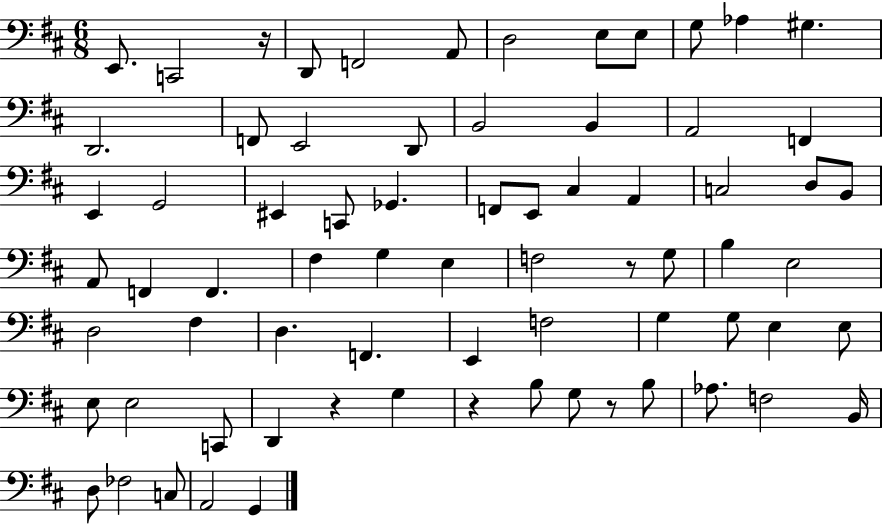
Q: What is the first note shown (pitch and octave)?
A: E2